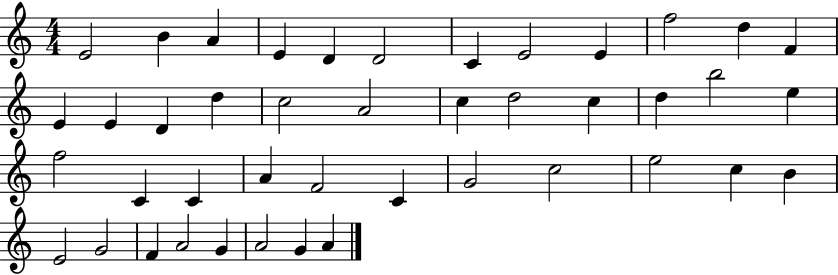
E4/h B4/q A4/q E4/q D4/q D4/h C4/q E4/h E4/q F5/h D5/q F4/q E4/q E4/q D4/q D5/q C5/h A4/h C5/q D5/h C5/q D5/q B5/h E5/q F5/h C4/q C4/q A4/q F4/h C4/q G4/h C5/h E5/h C5/q B4/q E4/h G4/h F4/q A4/h G4/q A4/h G4/q A4/q